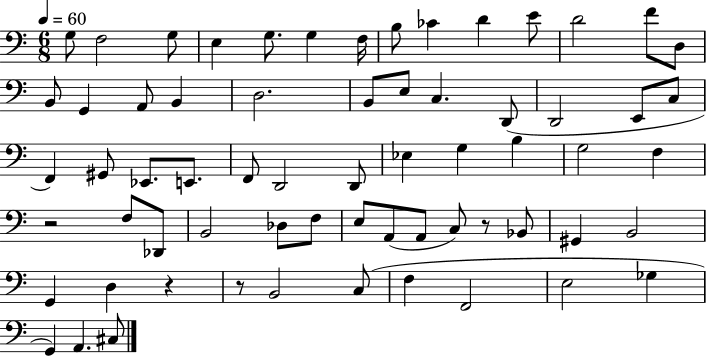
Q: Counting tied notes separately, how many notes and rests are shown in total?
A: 65